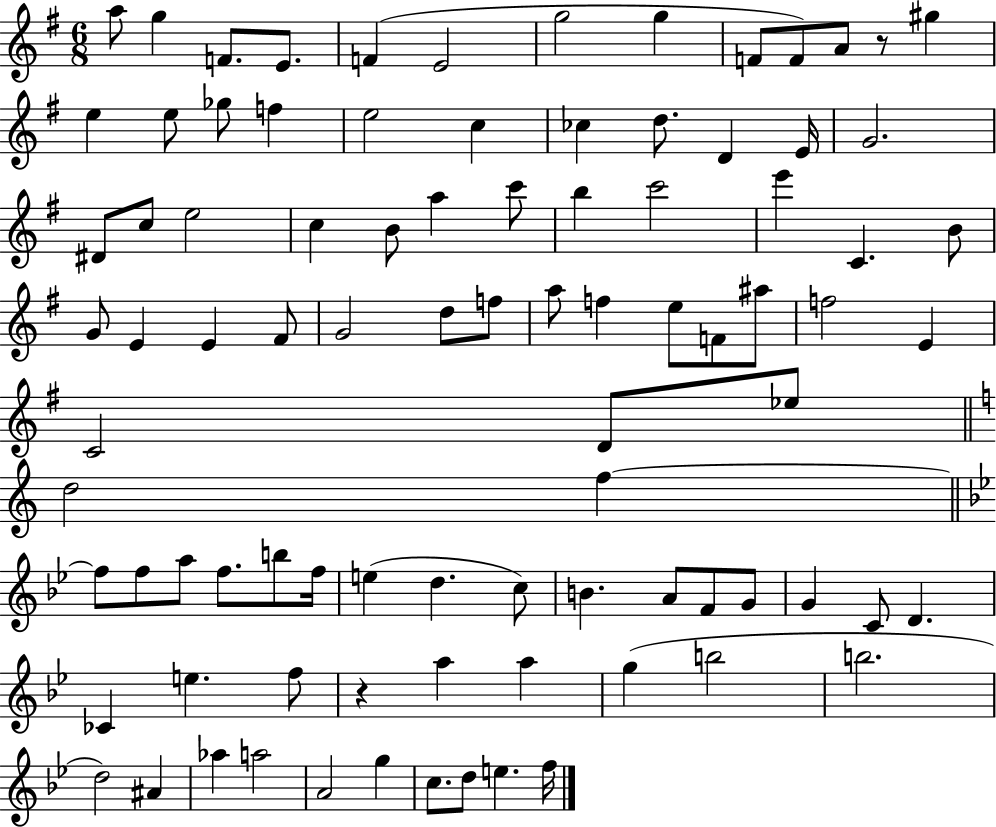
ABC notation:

X:1
T:
M:6/8
L:1/8
K:G
a g2 =F3/2 E3/2 | (=F2 E4 | g4 g2 | =F =F) A z ^g2 |
e2 e _g =f2 | e4 c2 | _c2 d3/2 D2 E/2 | G6 |
^D c e4 | c2 B a2 c' | b2 c'4 | e'2 C3 B |
G E2 E2 F | G4 d =f | a =f2 e =F ^a | =f4 E2 |
C4 D _e ||
K:C
d4 f2- ||
K:Gm
f f a f3/2 =b f/2 | (=e2 d3 c) | =B3 A F G | G2 C D3 |
_C2 =e3 f | z2 a2 a2 | (g2 =b4 | =b6 |
d4) ^A2 | _a2 =a4 | A4 g2 | c3/2 d =e3 f/2 |]